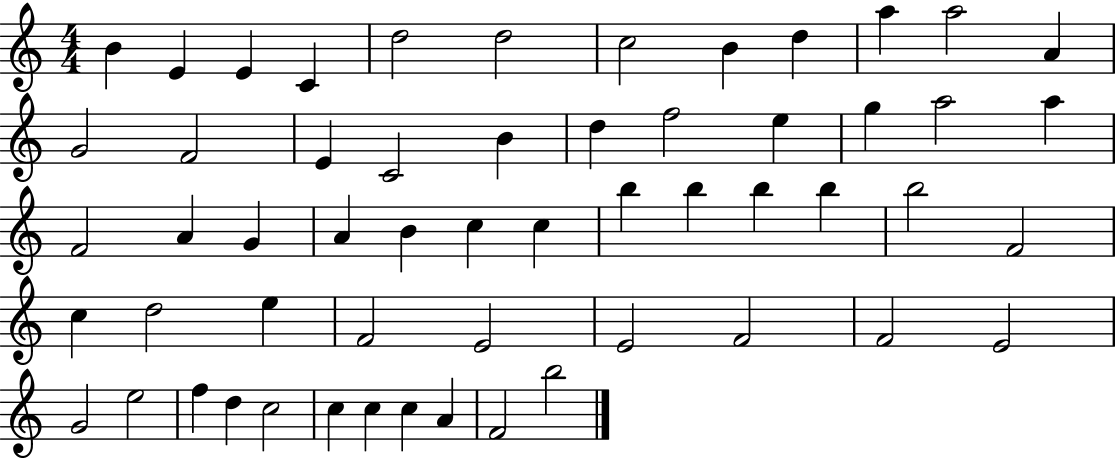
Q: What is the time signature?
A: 4/4